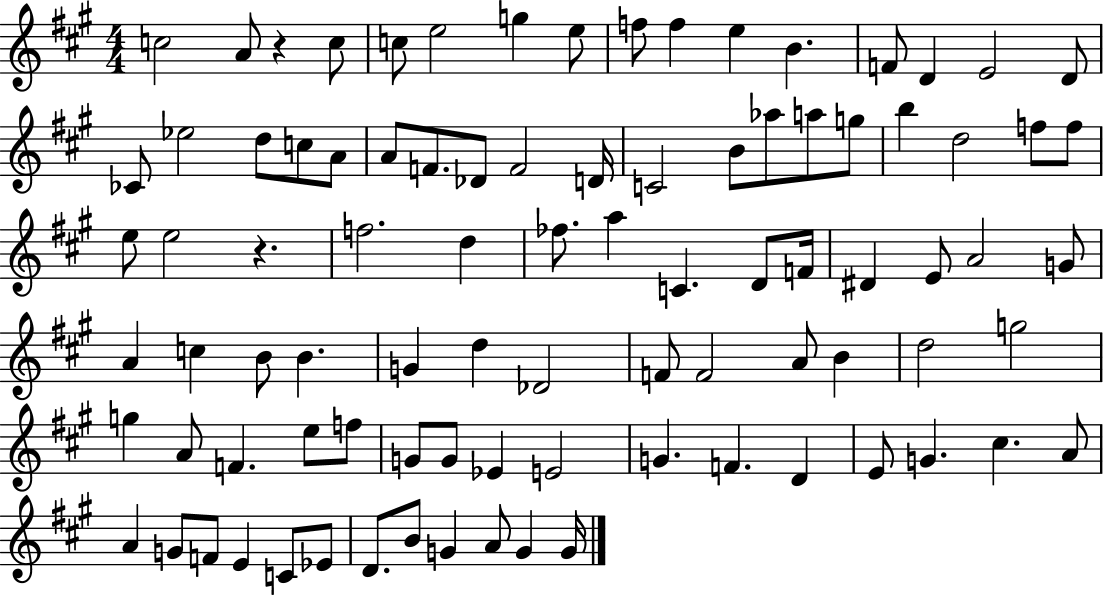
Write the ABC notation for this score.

X:1
T:
M:4/4
L:1/8
K:A
=c4 A z2 =c | =c e4 =g2 e | =f =f2 e2 B3 | =F D2 E4 D |
_C _e4 d =c A | A =F3/2 _D =F4 =D/2 | =C4 B _a =a =g | b2 d4 =f =f |
e e4 z3 | =f6 d2 | _f3/2 a2 =C3 D =F/2 | ^D2 E A4 =G |
A2 =c2 B B3 | =G2 d2 _D4 | =F =F4 A B2 | d4 =g4 |
=g2 A =F3 e =f | =G =G _E2 =E4 | =G3 =F3 D2 | E =G3 c3 A |
A2 =G =F E2 =C _E | D3/2 B =G2 A =G2 =G/2 |]